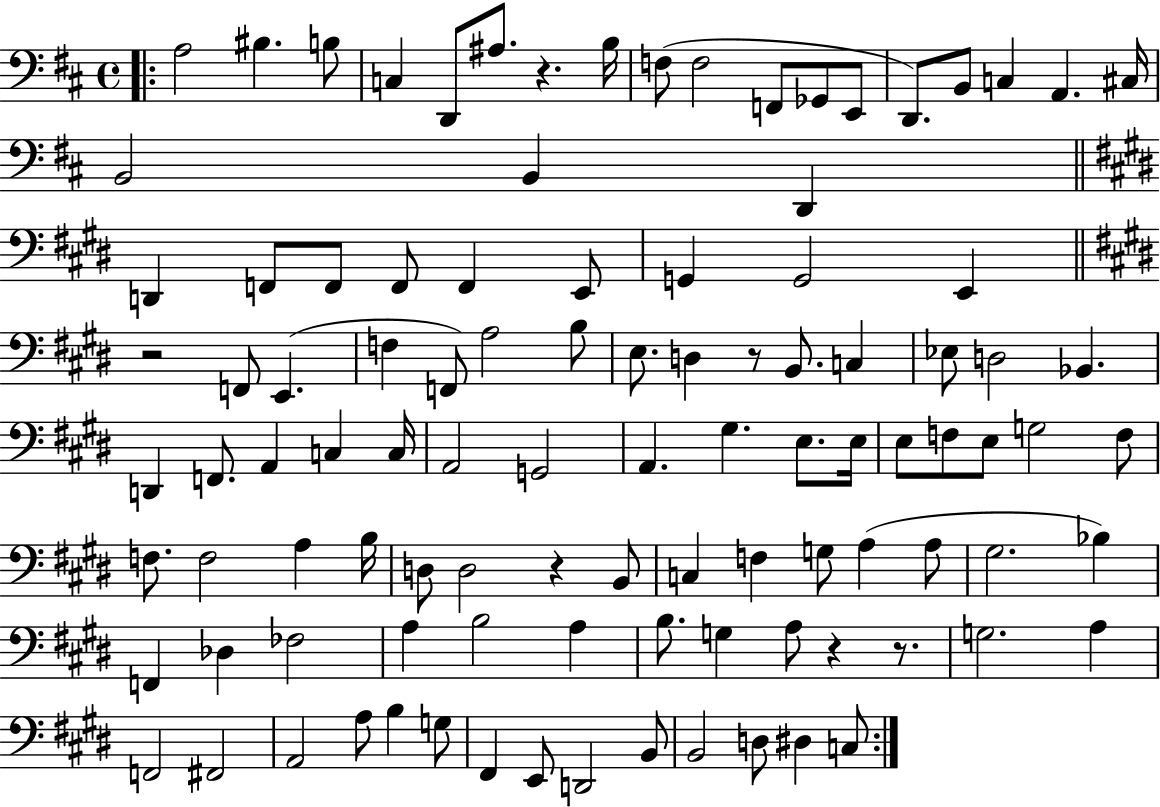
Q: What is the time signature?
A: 4/4